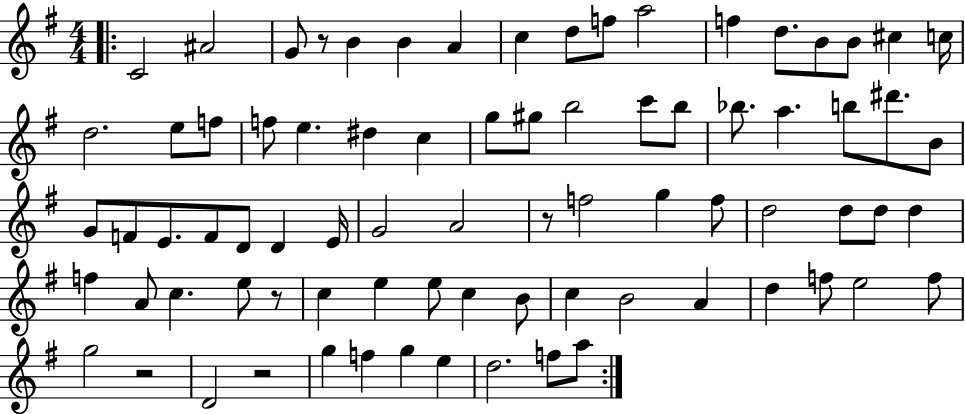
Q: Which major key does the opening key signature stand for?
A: G major